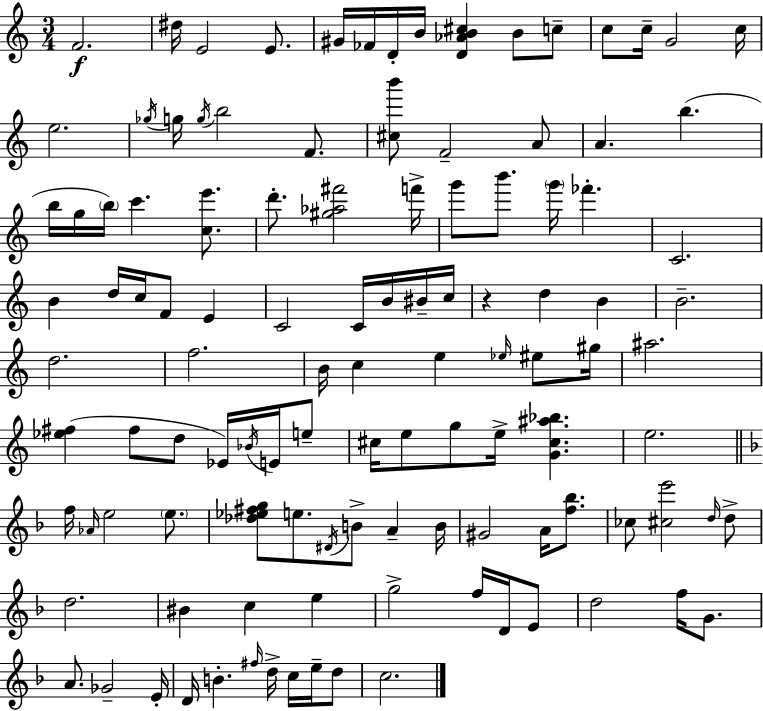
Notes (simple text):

F4/h. D#5/s E4/h E4/e. G#4/s Fb4/s D4/s B4/s [D4,Ab4,B4,C#5]/q B4/e C5/e C5/e C5/s G4/h C5/s E5/h. {Gb5/s} G5/s {G5/s} B5/h F4/e. [C#5,B6]/e F4/h A4/e A4/q. B5/q. B5/s G5/s B5/s C6/q. [C5,E6]/e. D6/e. [G#5,Ab5,F#6]/h F6/s G6/e B6/e. G6/s Fb6/q. C4/h. B4/q D5/s C5/s F4/e E4/q C4/h C4/s B4/s B#4/s C5/s R/q D5/q B4/q B4/h. D5/h. F5/h. B4/s C5/q E5/q {Eb5/s} E#5/e G#5/s A#5/h. [Eb5,F#5]/q F#5/e D5/e Eb4/s {Bb4/s} E4/s E5/e C#5/s E5/e G5/e E5/s [G4,C#5,A#5,Bb5]/q. E5/h. F5/s {Ab4/s} E5/h E5/e. [Db5,Eb5,F#5,G5]/e E5/e. {D#4/s} B4/e A4/q B4/s G#4/h A4/s [F5,Bb5]/e. Cb5/e [C#5,E6]/h {D5/s} D5/e D5/h. B#4/q C5/q E5/q G5/h F5/s D4/s E4/e D5/h F5/s G4/e. A4/e. Gb4/h E4/s D4/s B4/q. {F#5/s} D5/s C5/s E5/s D5/e C5/h.